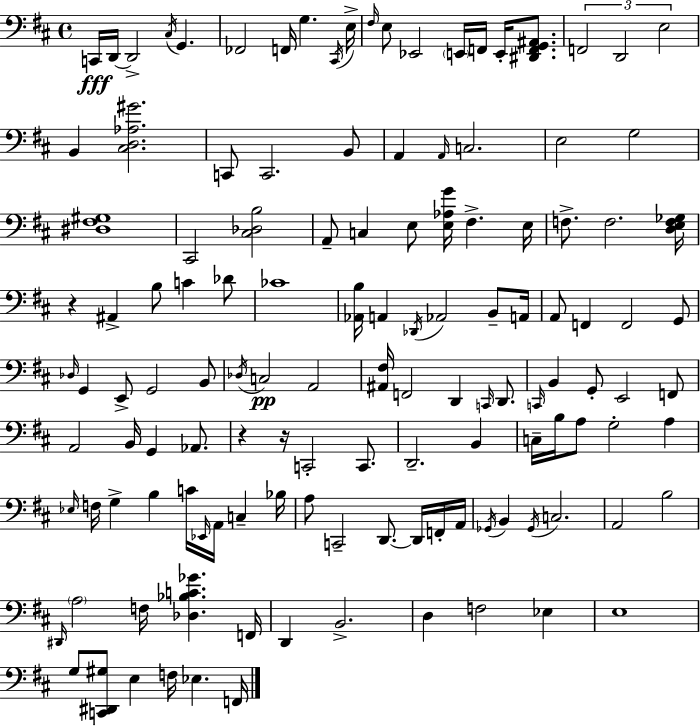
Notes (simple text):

C2/s D2/s D2/h {C#3/s} G2/q. Fb2/h F2/s G3/q. {C#2/s} E3/s {F#3/s} E3/e Eb2/h E2/s F2/s E2/s [D#2,F2,G2,A#2]/e. 3(F2/h D2/h E3/h) B2/q [C#3,D3,Ab3,G#4]/h. C2/e C2/h. B2/e A2/q {A2/s} C3/h. E3/h G3/h [D#3,F#3,G#3]/w C#2/h [C#3,Db3,B3]/h A2/e C3/q E3/e [E3,Ab3,G4]/s F#3/q. E3/s F3/e. F3/h. [D3,E3,F3,Gb3]/s R/q A#2/q B3/e C4/q Db4/e Cb4/w [Ab2,B3]/s A2/q {Db2/s} Ab2/h B2/e A2/s A2/e F2/q F2/h G2/e {Db3/s} G2/q E2/e G2/h B2/e {Db3/s} C3/h A2/h [A#2,F#3]/s F2/h D2/q {C2/s} D2/e. {C2/s} B2/q G2/e E2/h F2/e A2/h B2/s G2/q Ab2/e. R/q R/s C2/h C2/e. D2/h. B2/q C3/s B3/s A3/e G3/h A3/q {Eb3/s} F3/s G3/q B3/q C4/s {Eb2/s} A2/s C3/q Bb3/s A3/e C2/h D2/e. D2/s F2/s A2/s {Gb2/s} B2/q {Gb2/s} C3/h. A2/h B3/h {D#2/s} A3/h F3/s [Db3,Bb3,C4,Gb4]/q. F2/s D2/q B2/h. D3/q F3/h Eb3/q E3/w G3/e [C2,D#2,G#3]/e E3/q F3/s Eb3/q. F2/s